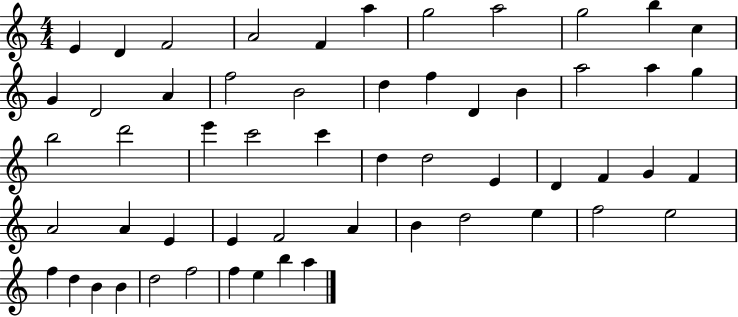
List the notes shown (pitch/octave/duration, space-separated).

E4/q D4/q F4/h A4/h F4/q A5/q G5/h A5/h G5/h B5/q C5/q G4/q D4/h A4/q F5/h B4/h D5/q F5/q D4/q B4/q A5/h A5/q G5/q B5/h D6/h E6/q C6/h C6/q D5/q D5/h E4/q D4/q F4/q G4/q F4/q A4/h A4/q E4/q E4/q F4/h A4/q B4/q D5/h E5/q F5/h E5/h F5/q D5/q B4/q B4/q D5/h F5/h F5/q E5/q B5/q A5/q